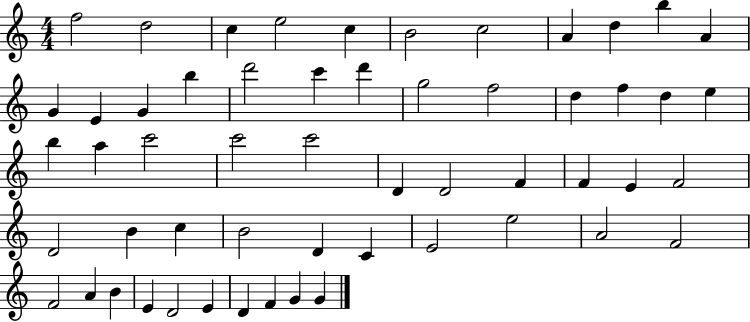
{
  \clef treble
  \numericTimeSignature
  \time 4/4
  \key c \major
  f''2 d''2 | c''4 e''2 c''4 | b'2 c''2 | a'4 d''4 b''4 a'4 | \break g'4 e'4 g'4 b''4 | d'''2 c'''4 d'''4 | g''2 f''2 | d''4 f''4 d''4 e''4 | \break b''4 a''4 c'''2 | c'''2 c'''2 | d'4 d'2 f'4 | f'4 e'4 f'2 | \break d'2 b'4 c''4 | b'2 d'4 c'4 | e'2 e''2 | a'2 f'2 | \break f'2 a'4 b'4 | e'4 d'2 e'4 | d'4 f'4 g'4 g'4 | \bar "|."
}